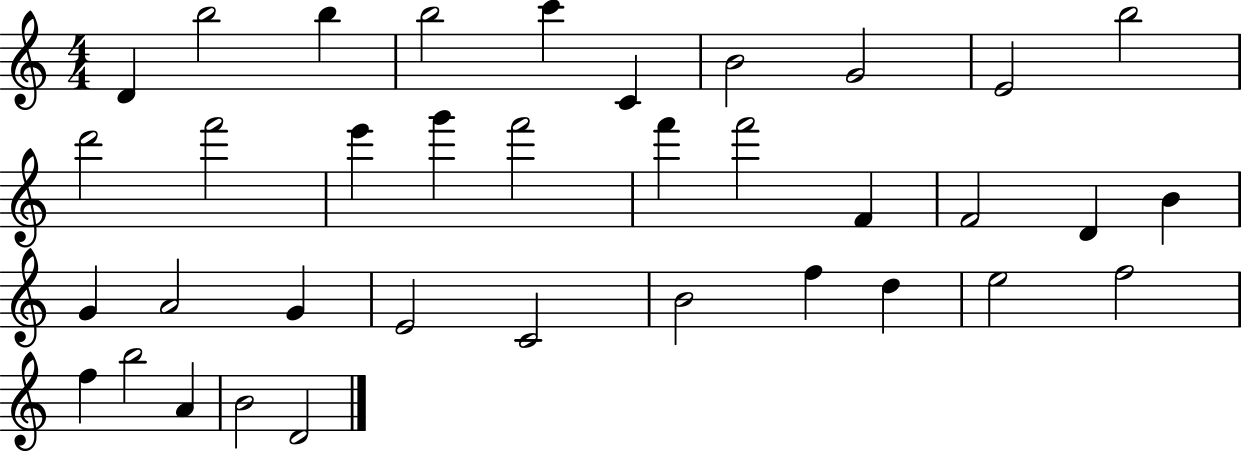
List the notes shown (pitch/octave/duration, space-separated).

D4/q B5/h B5/q B5/h C6/q C4/q B4/h G4/h E4/h B5/h D6/h F6/h E6/q G6/q F6/h F6/q F6/h F4/q F4/h D4/q B4/q G4/q A4/h G4/q E4/h C4/h B4/h F5/q D5/q E5/h F5/h F5/q B5/h A4/q B4/h D4/h